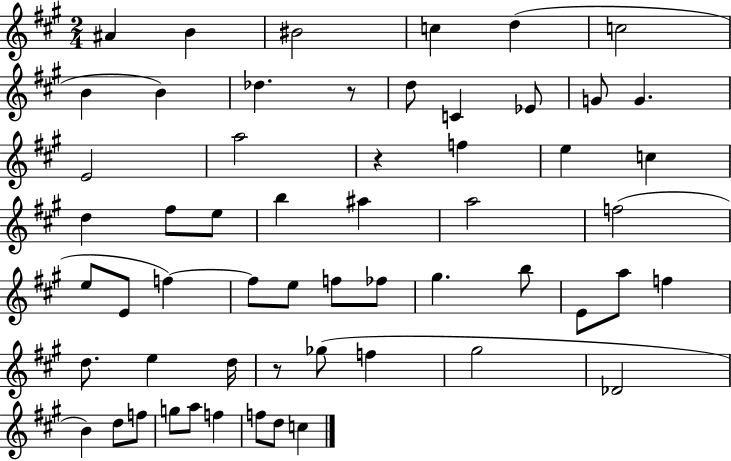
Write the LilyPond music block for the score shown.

{
  \clef treble
  \numericTimeSignature
  \time 2/4
  \key a \major
  ais'4 b'4 | bis'2 | c''4 d''4( | c''2 | \break b'4 b'4) | des''4. r8 | d''8 c'4 ees'8 | g'8 g'4. | \break e'2 | a''2 | r4 f''4 | e''4 c''4 | \break d''4 fis''8 e''8 | b''4 ais''4 | a''2 | f''2( | \break e''8 e'8 f''4~) | f''8 e''8 f''8 fes''8 | gis''4. b''8 | e'8 a''8 f''4 | \break d''8. e''4 d''16 | r8 ges''8( f''4 | gis''2 | des'2 | \break b'4) d''8 f''8 | g''8 a''8 f''4 | f''8 d''8 c''4 | \bar "|."
}